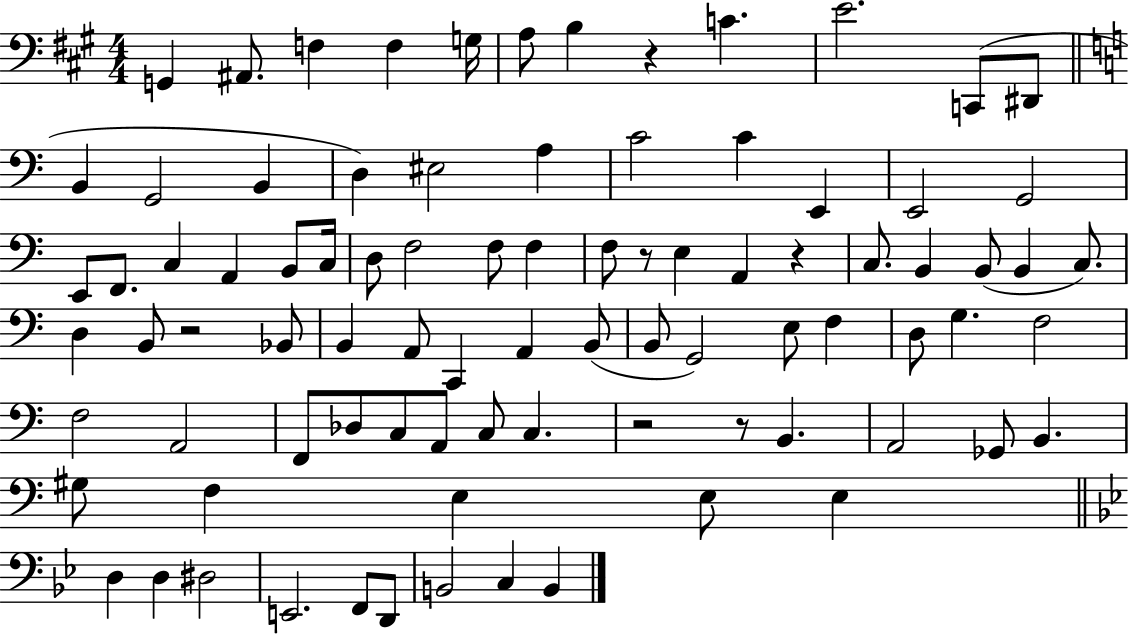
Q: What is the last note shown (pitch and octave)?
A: B2